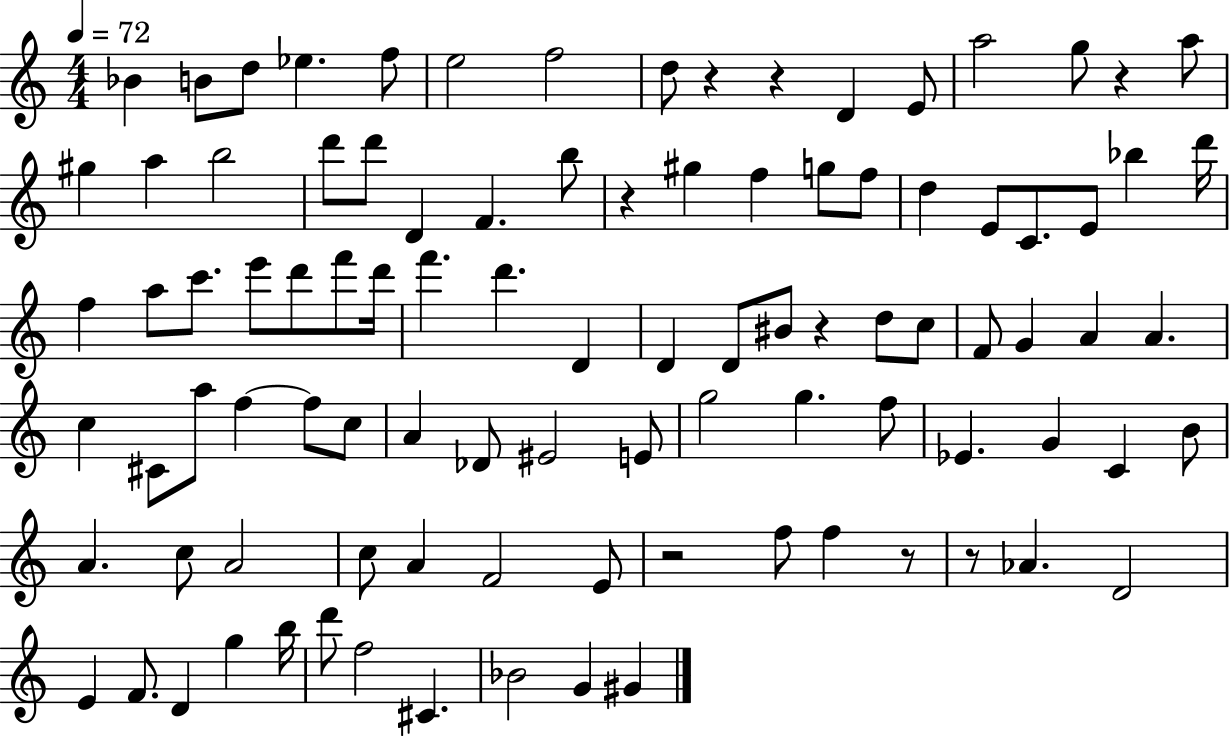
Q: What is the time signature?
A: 4/4